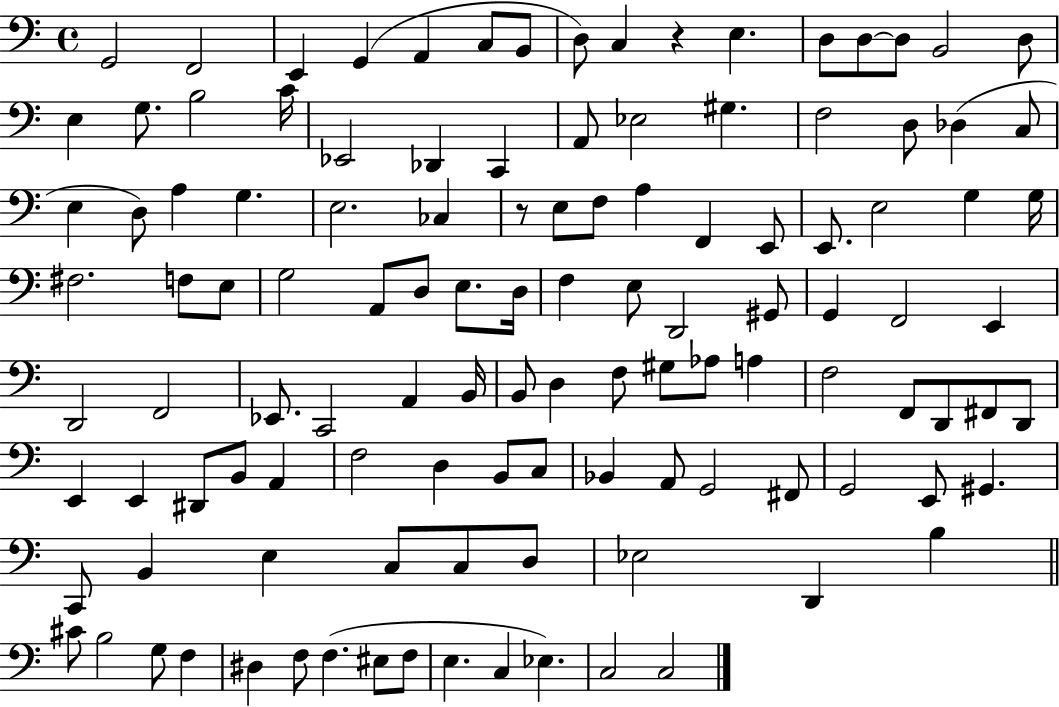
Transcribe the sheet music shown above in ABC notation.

X:1
T:
M:C
L:1/8
K:C clef=bass
G,,4 F,,4 | E,,2 (G,,2 A,,2 C, B,, | D,) C,2 z2 E,3 | D, D,- D, B,,4 D, |
E,2 G,3/2 B,4 C/2 | _E,,4 _D,,2 C,,2 | A,, _E,4 ^G,3 | F,4 D, (_D,2 C, |
E,2 D,) A,2 G,3 | E,6 _C,2 | z E, F, A,2 F,,2 E,, | E,,3/2 E,4 G,2 G,/2 |
^F,6 =F, E, | G,4 A,, D, E,3/2 D,/2 | F,2 E, D,,4 ^G,, | G,,2 F,,4 E,,2 |
D,,4 F,,4 | _E,,3/2 C,,4 A,,2 B,,/2 | B,, D,2 F, ^G, _A, =A,2 | F,4 F,, D,, ^F,, D,, |
E,,2 E,,2 ^D,, B,, A,,2 | F,4 D,2 B,, C, | _B,,2 A,, G,,4 ^F,, | G,,4 E,, ^G,,3 |
C,, B,,2 E,2 C, C, D, | _E,4 D,,2 B,2 ||
K:C clef=bass
^C B,4 G, F,2 | ^D,2 F, (F,3 ^E, F, | E,3 C,2 _E,3) | C,4 C,4 |]